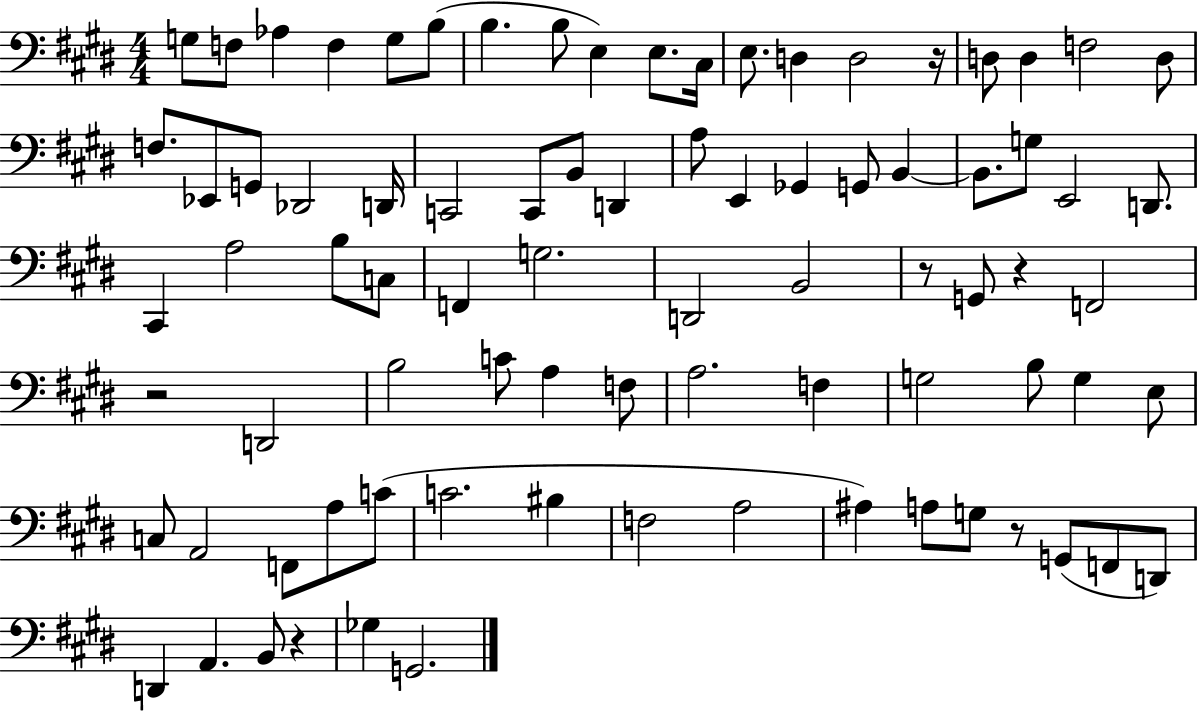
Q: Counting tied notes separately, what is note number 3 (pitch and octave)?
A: Ab3